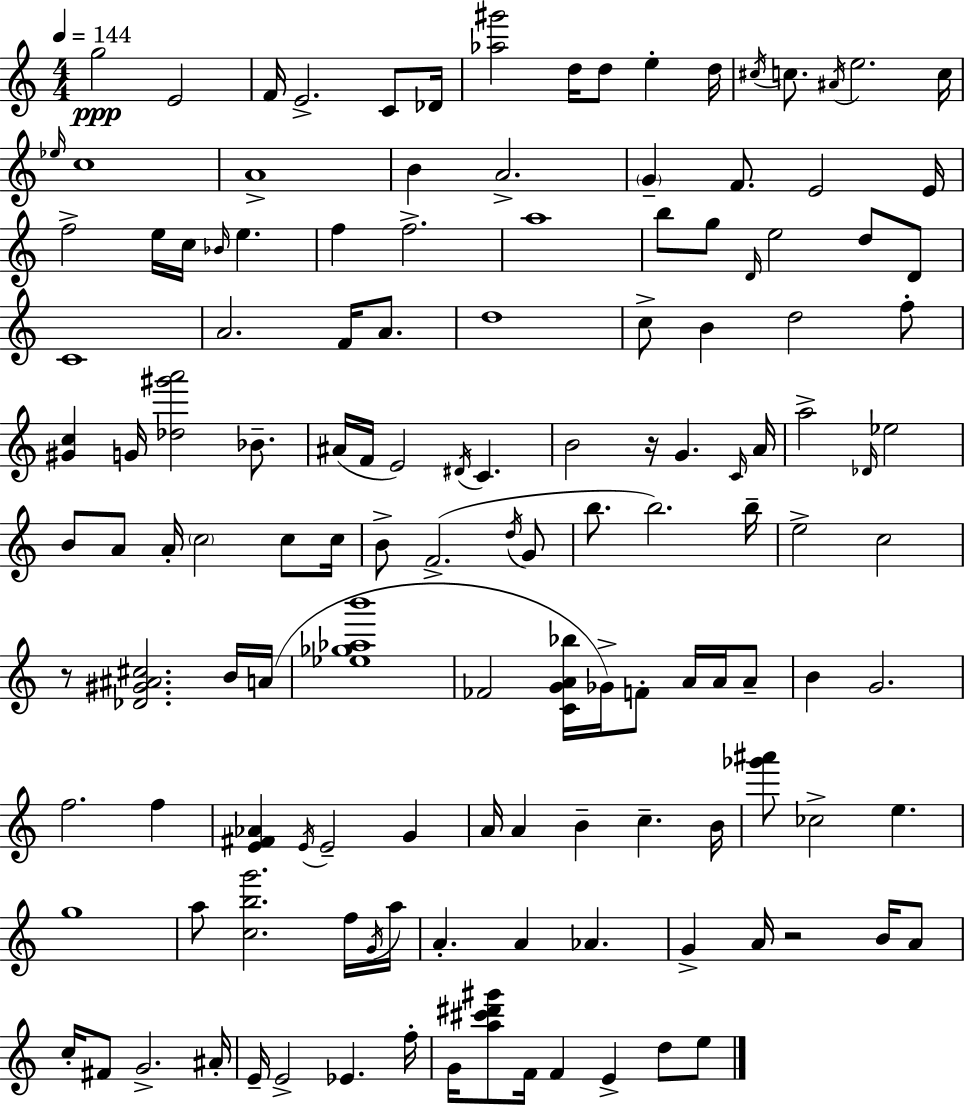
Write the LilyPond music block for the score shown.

{
  \clef treble
  \numericTimeSignature
  \time 4/4
  \key c \major
  \tempo 4 = 144
  g''2\ppp e'2 | f'16 e'2.-> c'8 des'16 | <aes'' gis'''>2 d''16 d''8 e''4-. d''16 | \acciaccatura { cis''16 } c''8. \acciaccatura { ais'16 } e''2. c''16 | \break \grace { ees''16 } c''1 | a'1-> | b'4 a'2.-> | \parenthesize g'4-- f'8. e'2 e'16 | \break f''2-> e''16 c''16 \grace { bes'16 } e''4. | f''4 f''2.-> | a''1 | b''8 g''8 \grace { d'16 } e''2 d''8 d'8 | \break c'1 | a'2. f'16 a'8. | d''1 | c''8-> b'4 d''2 f''8-. | \break <gis' c''>4 g'16 <des'' gis''' a'''>2 bes'8.-- | ais'16( f'16 e'2) \acciaccatura { dis'16 } c'4. | b'2 r16 g'4. \grace { c'16 } a'16 | a''2-> \grace { des'16 } ees''2 | \break b'8 a'8 a'16-. \parenthesize c''2 c''8 c''16 | b'8-> f'2.->( \acciaccatura { d''16 } g'8 | b''8. b''2.) b''16-- | e''2-> c''2 | \break r8 <des' gis' ais' cis''>2. b'16 a'16( | <ees'' ges'' aes'' b'''>1 | fes'2 <c' g' a' bes''>16 ges'16->) f'8-. a'16 a'16 a'8-- | b'4 g'2. | \break f''2. f''4 | <e' fis' aes'>4 \acciaccatura { e'16 } e'2-- g'4 | a'16 a'4 b'4-- c''4.-- b'16 | <ges''' ais'''>8 ces''2-> e''4. | \break g''1 | a''8 <c'' b'' g'''>2. f''16 \acciaccatura { g'16 } a''16 | a'4.-. a'4 aes'4. | g'4-> a'16 r2 b'16 a'8 | \break c''16-. fis'8 g'2.-> ais'16-. | e'16-- e'2-> ees'4. f''16-. | g'16 <a'' cis''' dis''' gis'''>8 f'16 f'4 e'4-> d''8 e''8 | \bar "|."
}